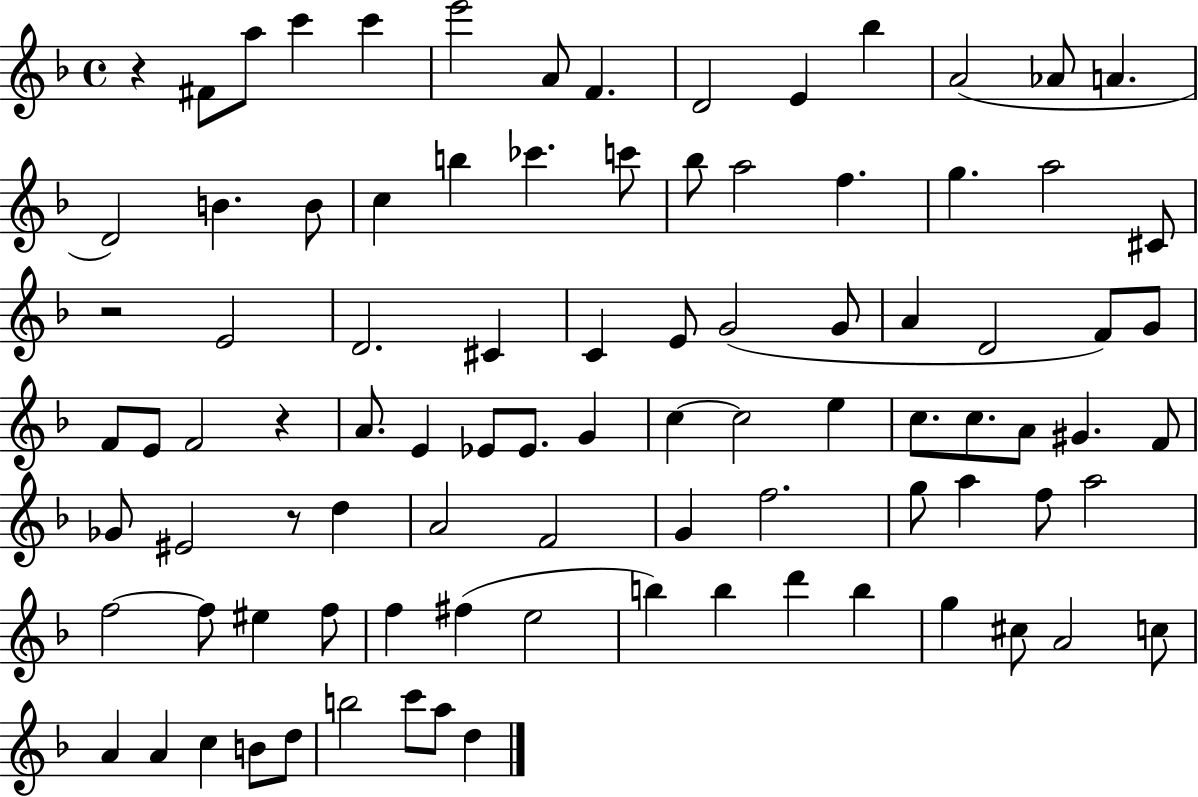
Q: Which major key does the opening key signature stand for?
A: F major